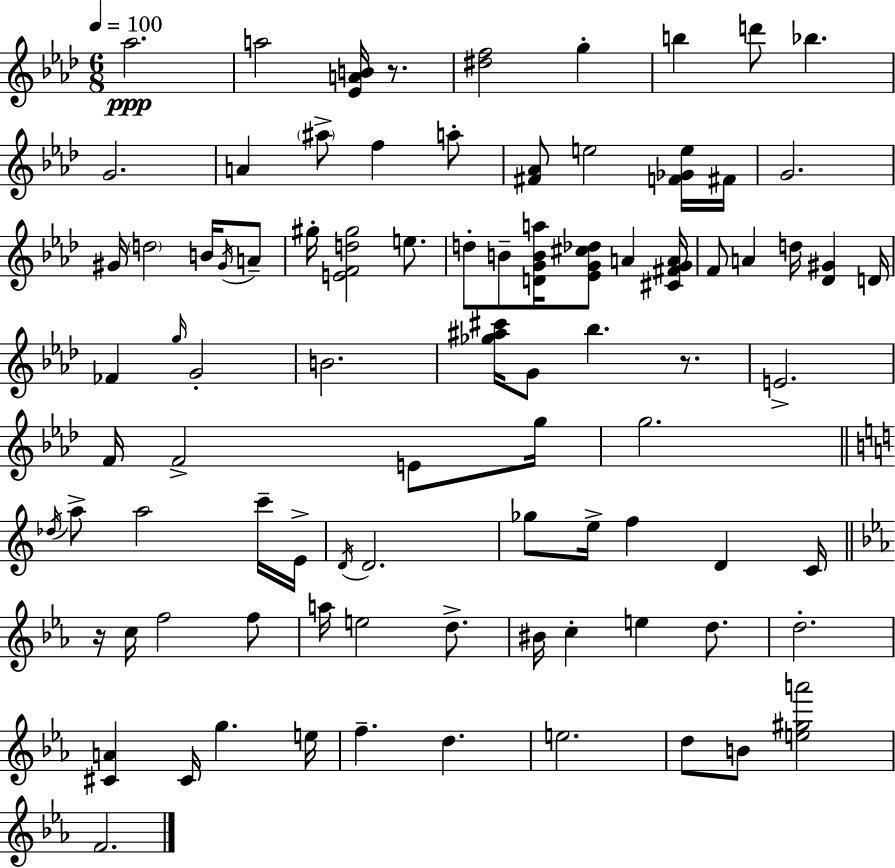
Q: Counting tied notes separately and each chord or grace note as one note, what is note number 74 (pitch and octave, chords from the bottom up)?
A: [C#4,A4]